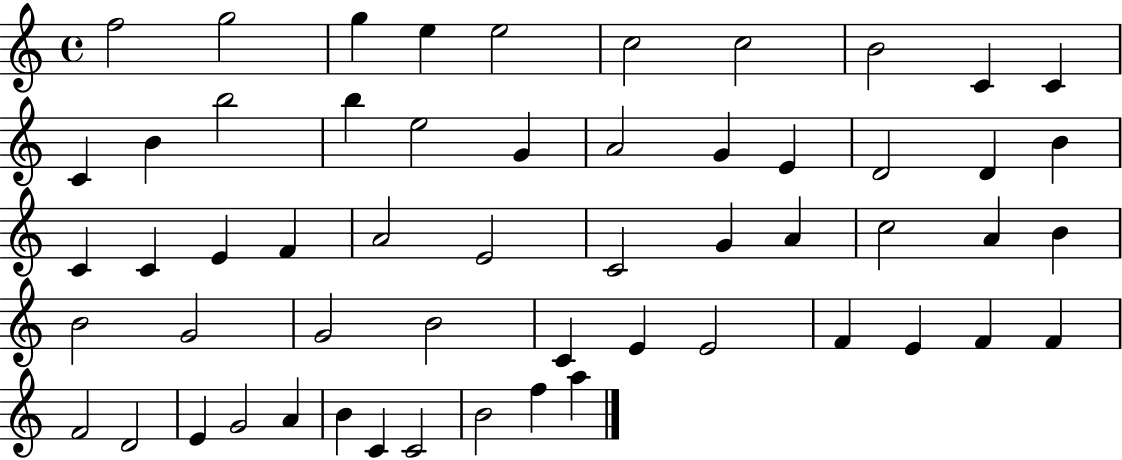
{
  \clef treble
  \time 4/4
  \defaultTimeSignature
  \key c \major
  f''2 g''2 | g''4 e''4 e''2 | c''2 c''2 | b'2 c'4 c'4 | \break c'4 b'4 b''2 | b''4 e''2 g'4 | a'2 g'4 e'4 | d'2 d'4 b'4 | \break c'4 c'4 e'4 f'4 | a'2 e'2 | c'2 g'4 a'4 | c''2 a'4 b'4 | \break b'2 g'2 | g'2 b'2 | c'4 e'4 e'2 | f'4 e'4 f'4 f'4 | \break f'2 d'2 | e'4 g'2 a'4 | b'4 c'4 c'2 | b'2 f''4 a''4 | \break \bar "|."
}